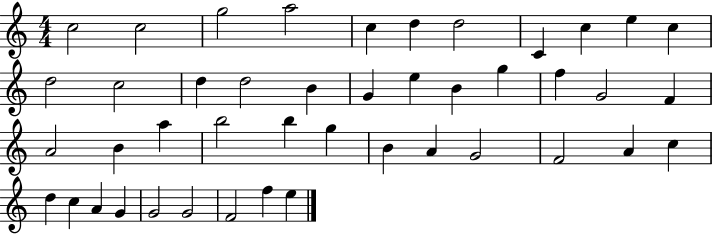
C5/h C5/h G5/h A5/h C5/q D5/q D5/h C4/q C5/q E5/q C5/q D5/h C5/h D5/q D5/h B4/q G4/q E5/q B4/q G5/q F5/q G4/h F4/q A4/h B4/q A5/q B5/h B5/q G5/q B4/q A4/q G4/h F4/h A4/q C5/q D5/q C5/q A4/q G4/q G4/h G4/h F4/h F5/q E5/q